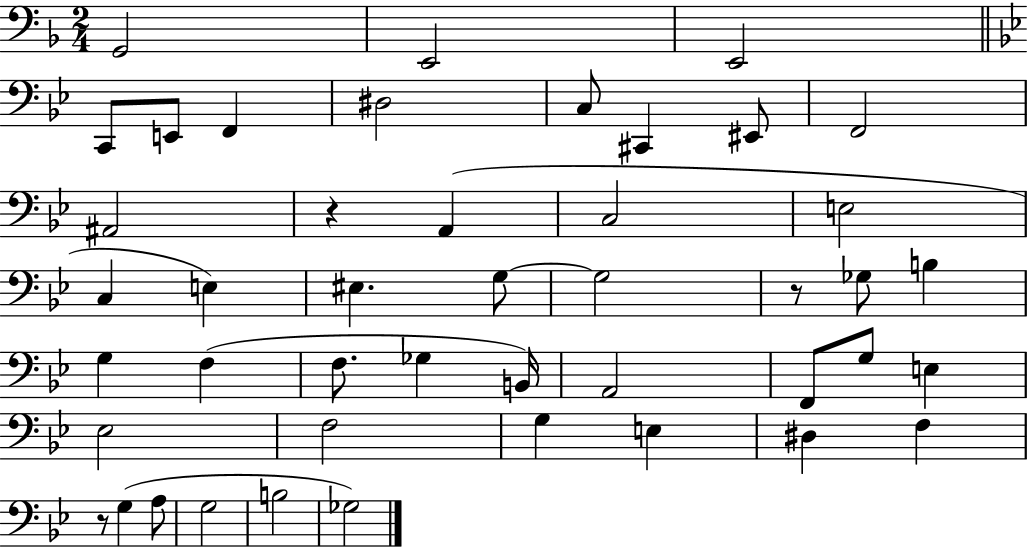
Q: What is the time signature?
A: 2/4